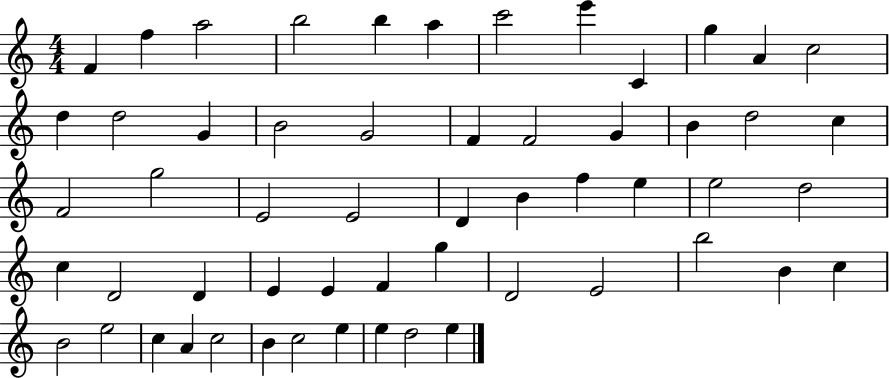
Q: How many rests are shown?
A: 0